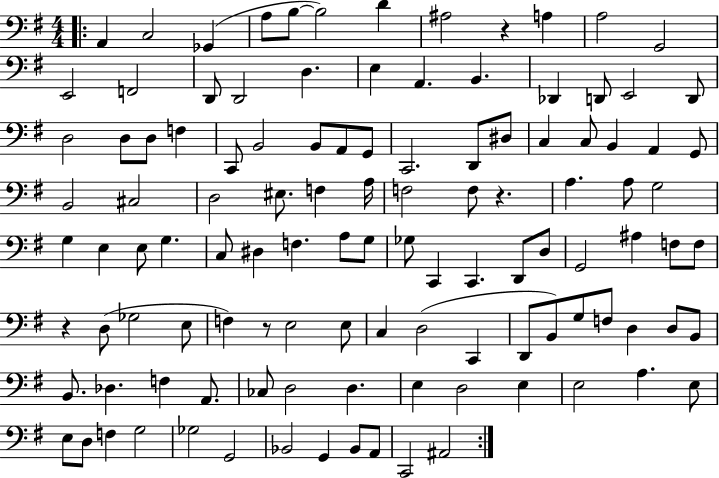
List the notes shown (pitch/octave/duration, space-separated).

A2/q C3/h Gb2/q A3/e B3/e B3/h D4/q A#3/h R/q A3/q A3/h G2/h E2/h F2/h D2/e D2/h D3/q. E3/q A2/q. B2/q. Db2/q D2/e E2/h D2/e D3/h D3/e D3/e F3/q C2/e B2/h B2/e A2/e G2/e C2/h. D2/e D#3/e C3/q C3/e B2/q A2/q G2/e B2/h C#3/h D3/h E#3/e. F3/q A3/s F3/h F3/e R/q. A3/q. A3/e G3/h G3/q E3/q E3/e G3/q. C3/e D#3/q F3/q. A3/e G3/e Gb3/e C2/q C2/q. D2/e D3/e G2/h A#3/q F3/e F3/e R/q D3/e Gb3/h E3/e F3/q R/e E3/h E3/e C3/q D3/h C2/q D2/e B2/e G3/e F3/e D3/q D3/e B2/e B2/e. Db3/q. F3/q A2/e. Cb3/e D3/h D3/q. E3/q D3/h E3/q E3/h A3/q. E3/e E3/e D3/e F3/q G3/h Gb3/h G2/h Bb2/h G2/q Bb2/e A2/e C2/h A#2/h